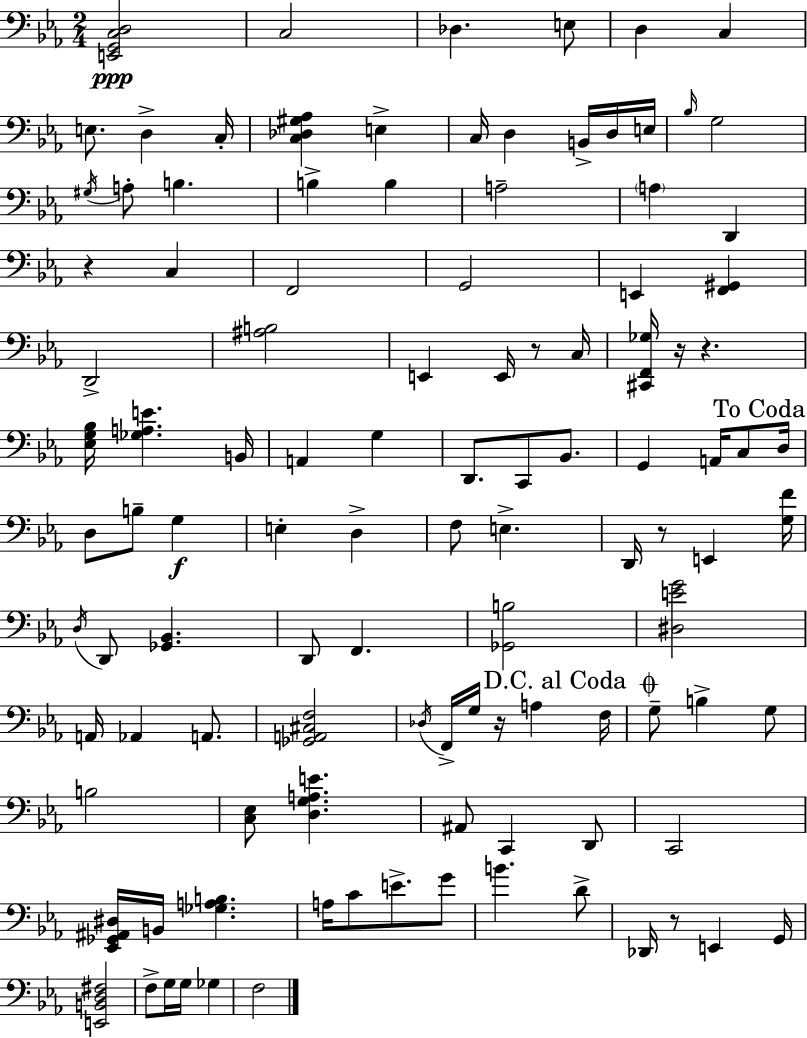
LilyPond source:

{
  \clef bass
  \numericTimeSignature
  \time 2/4
  \key c \minor
  <e, g, c d>2\ppp | c2 | des4. e8 | d4 c4 | \break e8. d4-> c16-. | <c des gis aes>4 e4-> | c16 d4 b,16-> d16 e16 | \grace { bes16 } g2 | \break \acciaccatura { gis16 } a8-. b4. | b4-> b4 | a2-- | \parenthesize a4 d,4 | \break r4 c4 | f,2 | g,2 | e,4 <f, gis,>4 | \break d,2-> | <ais b>2 | e,4 e,16 r8 c16 | <cis, f, ges>16 r16 r4. | \break <ees g bes>16 <ges a e'>4. b,16 | a,4 g4 | d,8. c,8 bes,8. | g,4 a,16 c8 d16 | \break \once \override Score.RehearsalMark.break-visibility = #begin-of-line-invisible \once \override Score.RehearsalMark.self-alignment-X = #RIGHT \mark "To Coda" d8 b8-- g4\f | e4-. d4-> | f8 e4.-> | d,16 r8 e,4 <g f'>16 | \break \acciaccatura { d16 } d,8 <ges, bes,>4. | d,8 f,4. | <ges, b>2 | <dis e' g'>2 | \break a,16 aes,4 a,8. | <ges, a, cis f>2 | \acciaccatura { des16 } f,16-> g16 r16 a4 f16 | \once \override Score.RehearsalMark.break-visibility = #begin-of-line-invisible \once \override Score.RehearsalMark.self-alignment-X = #RIGHT \mark "D.C. al Coda" <>^\markup { \musicglyph "scripts.coda" } g8-- b4-> g8 | \break b2 | <c ees>8 <d g a e'>4. | ais,8 c,4 d,8 | c,2 | \break <ees, ges, ais, dis>16 b,16 <ges a b>4. | a16 c'8 e'8.-> g'8 | b'4. d'8-> | des,16 r8 e,4 g,16 | \break <e, b, d fis>2 | f8-> g16 g16 ges4 | f2 | \bar "|."
}